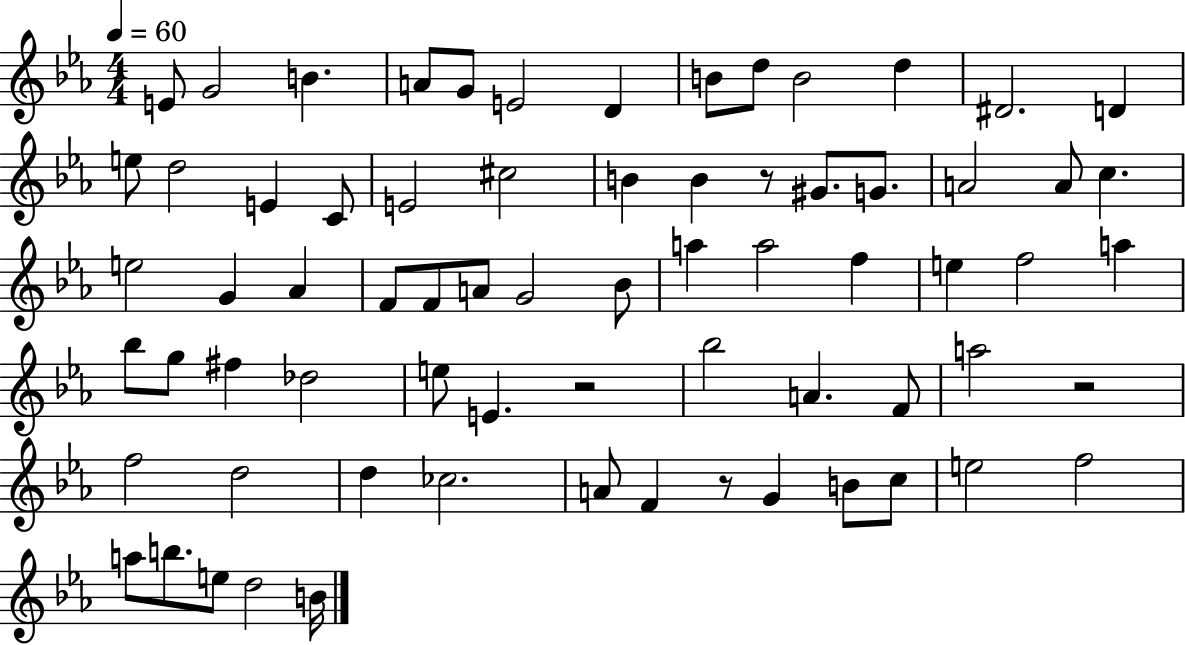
{
  \clef treble
  \numericTimeSignature
  \time 4/4
  \key ees \major
  \tempo 4 = 60
  e'8 g'2 b'4. | a'8 g'8 e'2 d'4 | b'8 d''8 b'2 d''4 | dis'2. d'4 | \break e''8 d''2 e'4 c'8 | e'2 cis''2 | b'4 b'4 r8 gis'8. g'8. | a'2 a'8 c''4. | \break e''2 g'4 aes'4 | f'8 f'8 a'8 g'2 bes'8 | a''4 a''2 f''4 | e''4 f''2 a''4 | \break bes''8 g''8 fis''4 des''2 | e''8 e'4. r2 | bes''2 a'4. f'8 | a''2 r2 | \break f''2 d''2 | d''4 ces''2. | a'8 f'4 r8 g'4 b'8 c''8 | e''2 f''2 | \break a''8 b''8. e''8 d''2 b'16 | \bar "|."
}